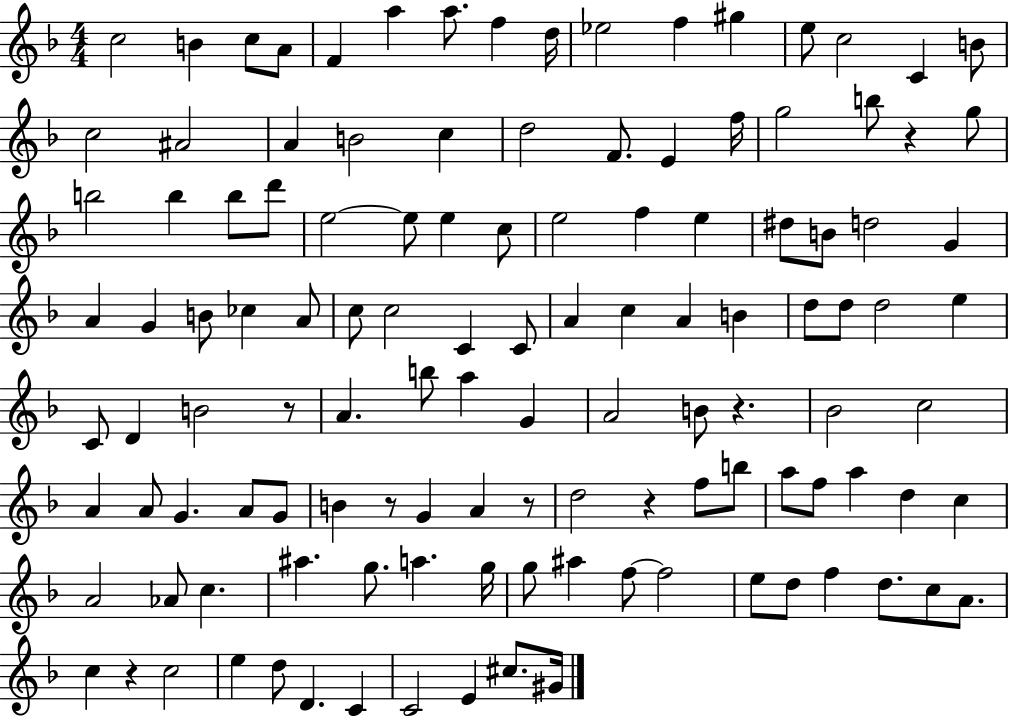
{
  \clef treble
  \numericTimeSignature
  \time 4/4
  \key f \major
  c''2 b'4 c''8 a'8 | f'4 a''4 a''8. f''4 d''16 | ees''2 f''4 gis''4 | e''8 c''2 c'4 b'8 | \break c''2 ais'2 | a'4 b'2 c''4 | d''2 f'8. e'4 f''16 | g''2 b''8 r4 g''8 | \break b''2 b''4 b''8 d'''8 | e''2~ e''8 e''4 c''8 | e''2 f''4 e''4 | dis''8 b'8 d''2 g'4 | \break a'4 g'4 b'8 ces''4 a'8 | c''8 c''2 c'4 c'8 | a'4 c''4 a'4 b'4 | d''8 d''8 d''2 e''4 | \break c'8 d'4 b'2 r8 | a'4. b''8 a''4 g'4 | a'2 b'8 r4. | bes'2 c''2 | \break a'4 a'8 g'4. a'8 g'8 | b'4 r8 g'4 a'4 r8 | d''2 r4 f''8 b''8 | a''8 f''8 a''4 d''4 c''4 | \break a'2 aes'8 c''4. | ais''4. g''8. a''4. g''16 | g''8 ais''4 f''8~ f''2 | e''8 d''8 f''4 d''8. c''8 a'8. | \break c''4 r4 c''2 | e''4 d''8 d'4. c'4 | c'2 e'4 cis''8. gis'16 | \bar "|."
}